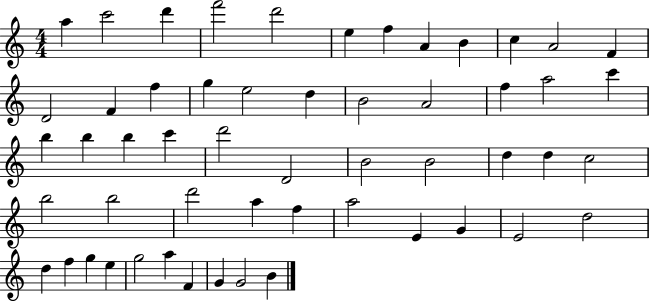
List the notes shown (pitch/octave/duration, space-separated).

A5/q C6/h D6/q F6/h D6/h E5/q F5/q A4/q B4/q C5/q A4/h F4/q D4/h F4/q F5/q G5/q E5/h D5/q B4/h A4/h F5/q A5/h C6/q B5/q B5/q B5/q C6/q D6/h D4/h B4/h B4/h D5/q D5/q C5/h B5/h B5/h D6/h A5/q F5/q A5/h E4/q G4/q E4/h D5/h D5/q F5/q G5/q E5/q G5/h A5/q F4/q G4/q G4/h B4/q